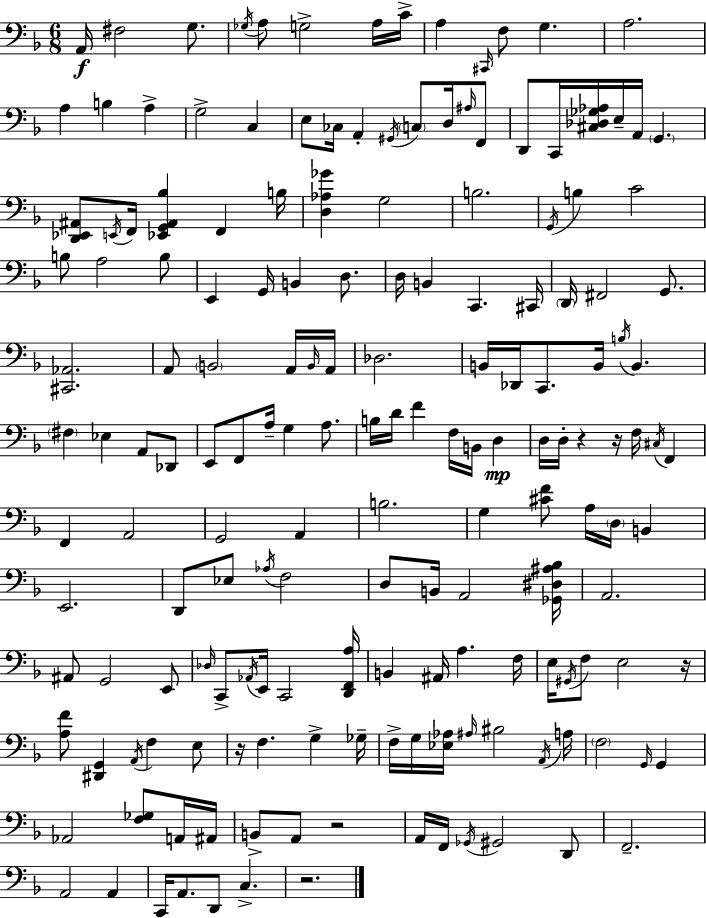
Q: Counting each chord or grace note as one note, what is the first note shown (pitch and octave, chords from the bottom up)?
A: A2